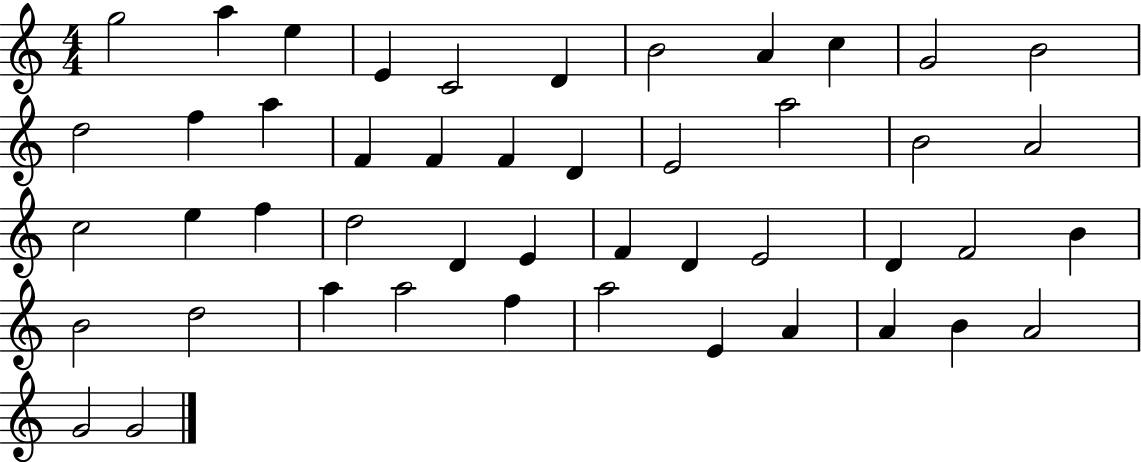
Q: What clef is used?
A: treble